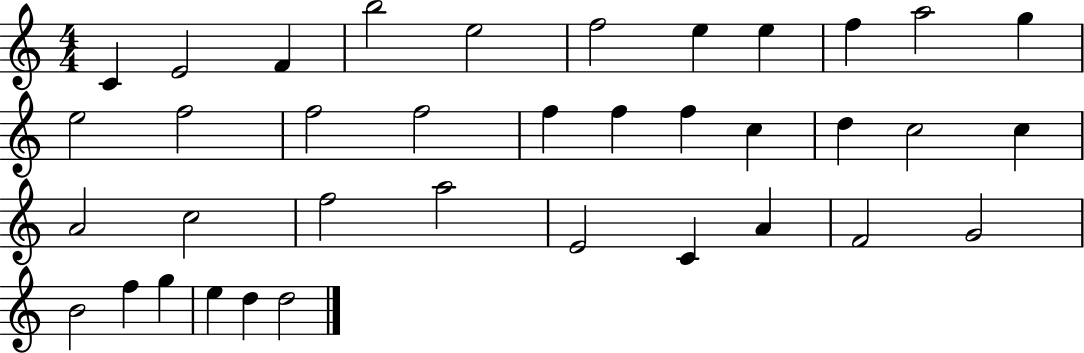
X:1
T:
M:4/4
L:1/8
K:C
C2 E4 F2 | b4 e4 | f4 e2 e2 | f2 a4 g2 |
e4 f4 | f4 f4 | f2 f2 f2 c2 | d2 c4 c2 |
A4 c4 | f4 a4 | E4 C2 A2 | F4 G4 |
B4 f2 g2 | e2 d2 d4 |]